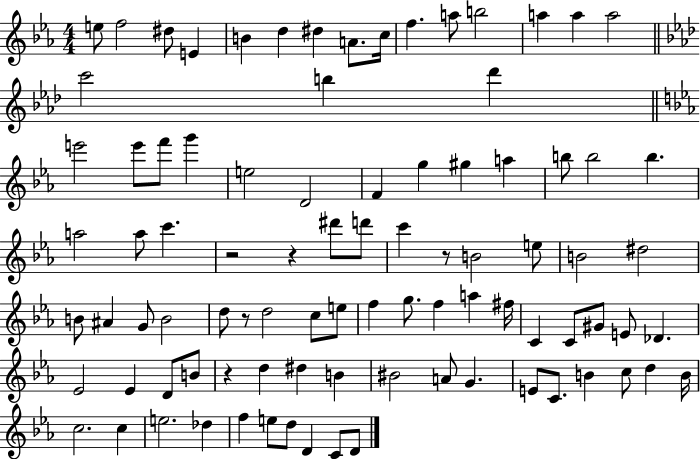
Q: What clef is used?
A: treble